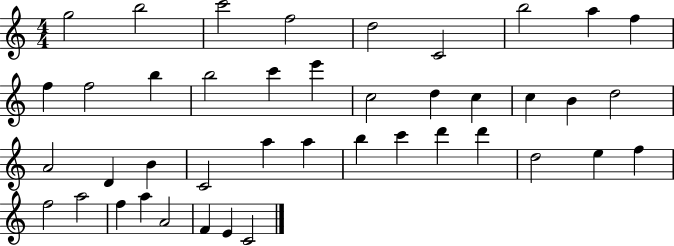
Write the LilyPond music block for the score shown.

{
  \clef treble
  \numericTimeSignature
  \time 4/4
  \key c \major
  g''2 b''2 | c'''2 f''2 | d''2 c'2 | b''2 a''4 f''4 | \break f''4 f''2 b''4 | b''2 c'''4 e'''4 | c''2 d''4 c''4 | c''4 b'4 d''2 | \break a'2 d'4 b'4 | c'2 a''4 a''4 | b''4 c'''4 d'''4 d'''4 | d''2 e''4 f''4 | \break f''2 a''2 | f''4 a''4 a'2 | f'4 e'4 c'2 | \bar "|."
}